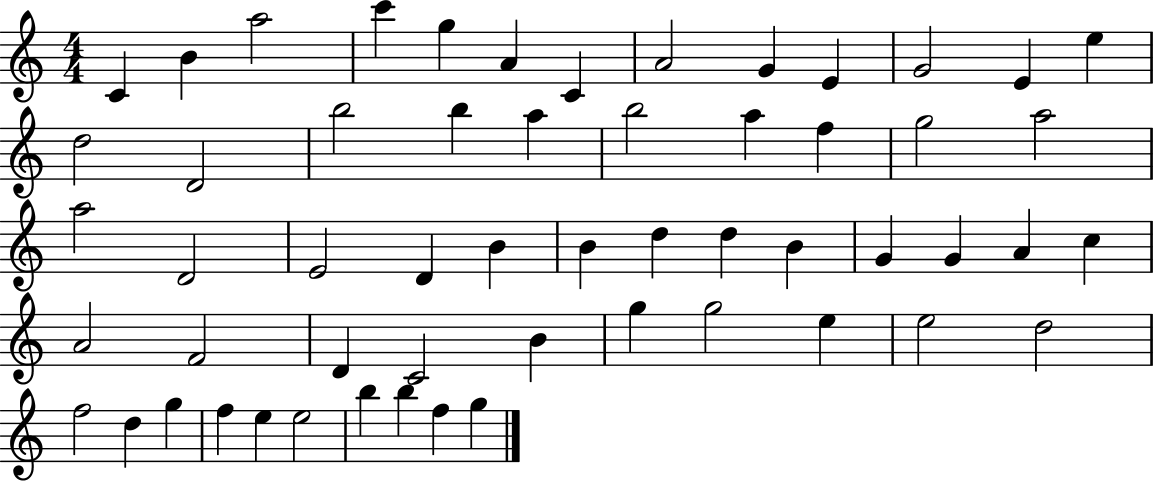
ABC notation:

X:1
T:
M:4/4
L:1/8
K:C
C2 B2 a4 | c'2 g2 A2 C2 | A4 G2 E2 | G4 E2 e2 |
d4 D4 | b4 b2 a2 | b4 a2 f2 | g4 a4 |
a4 D4 | E4 D2 B2 | B2 d2 d2 B2 | G2 G2 A2 c2 |
A4 F4 | D2 C4 B2 | g2 g4 e2 | e4 d4 |
f4 d2 g2 | f2 e2 e4 | b2 b2 f2 g2 |]